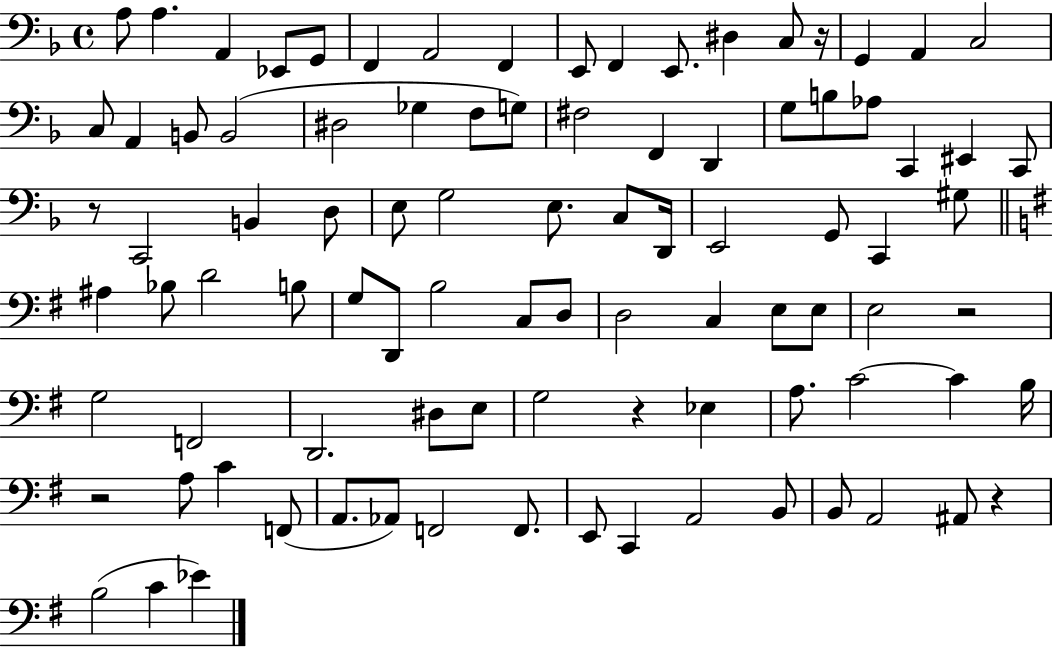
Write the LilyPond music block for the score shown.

{
  \clef bass
  \time 4/4
  \defaultTimeSignature
  \key f \major
  a8 a4. a,4 ees,8 g,8 | f,4 a,2 f,4 | e,8 f,4 e,8. dis4 c8 r16 | g,4 a,4 c2 | \break c8 a,4 b,8 b,2( | dis2 ges4 f8 g8) | fis2 f,4 d,4 | g8 b8 aes8 c,4 eis,4 c,8 | \break r8 c,2 b,4 d8 | e8 g2 e8. c8 d,16 | e,2 g,8 c,4 gis8 | \bar "||" \break \key e \minor ais4 bes8 d'2 b8 | g8 d,8 b2 c8 d8 | d2 c4 e8 e8 | e2 r2 | \break g2 f,2 | d,2. dis8 e8 | g2 r4 ees4 | a8. c'2~ c'4 b16 | \break r2 a8 c'4 f,8( | a,8. aes,8) f,2 f,8. | e,8 c,4 a,2 b,8 | b,8 a,2 ais,8 r4 | \break b2( c'4 ees'4) | \bar "|."
}